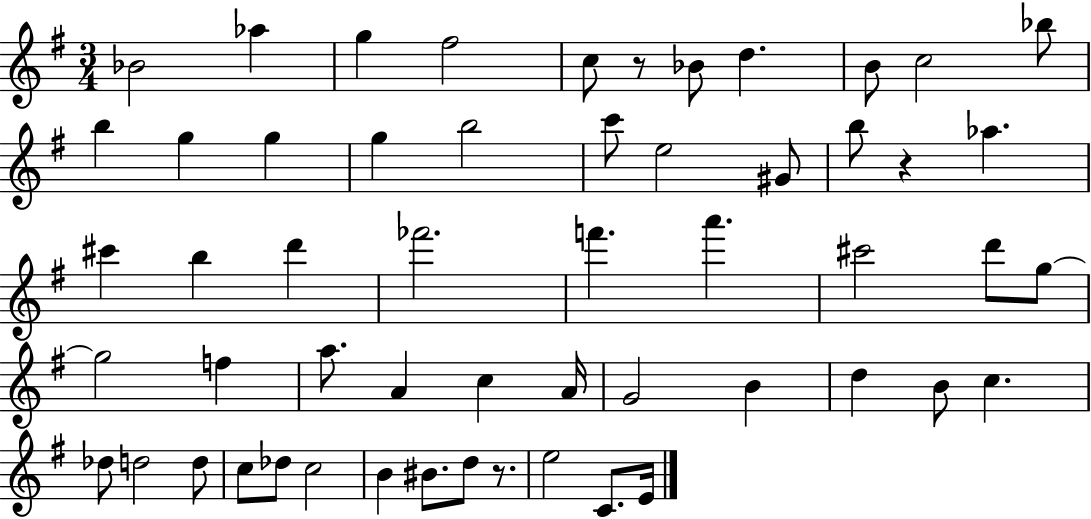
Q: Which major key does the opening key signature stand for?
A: G major